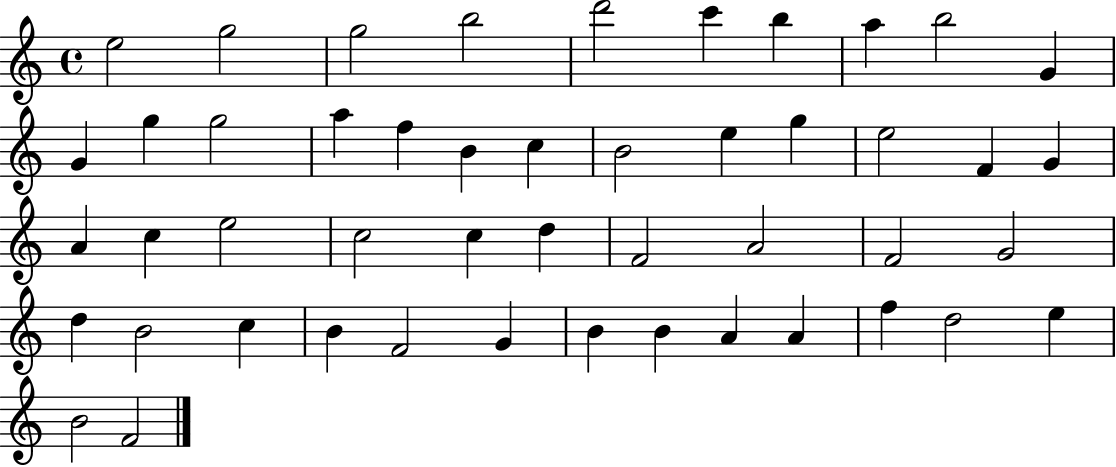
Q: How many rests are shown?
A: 0